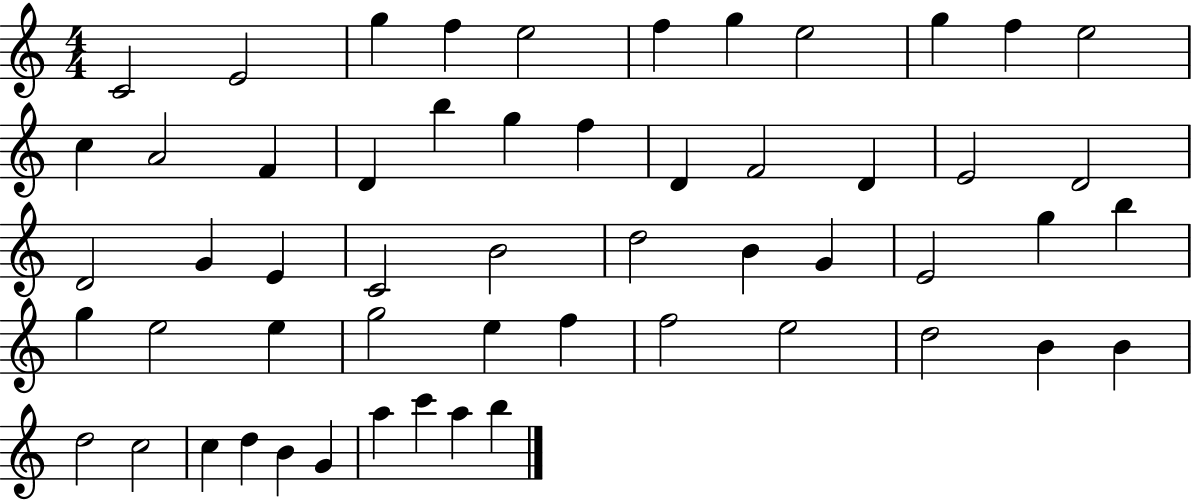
{
  \clef treble
  \numericTimeSignature
  \time 4/4
  \key c \major
  c'2 e'2 | g''4 f''4 e''2 | f''4 g''4 e''2 | g''4 f''4 e''2 | \break c''4 a'2 f'4 | d'4 b''4 g''4 f''4 | d'4 f'2 d'4 | e'2 d'2 | \break d'2 g'4 e'4 | c'2 b'2 | d''2 b'4 g'4 | e'2 g''4 b''4 | \break g''4 e''2 e''4 | g''2 e''4 f''4 | f''2 e''2 | d''2 b'4 b'4 | \break d''2 c''2 | c''4 d''4 b'4 g'4 | a''4 c'''4 a''4 b''4 | \bar "|."
}